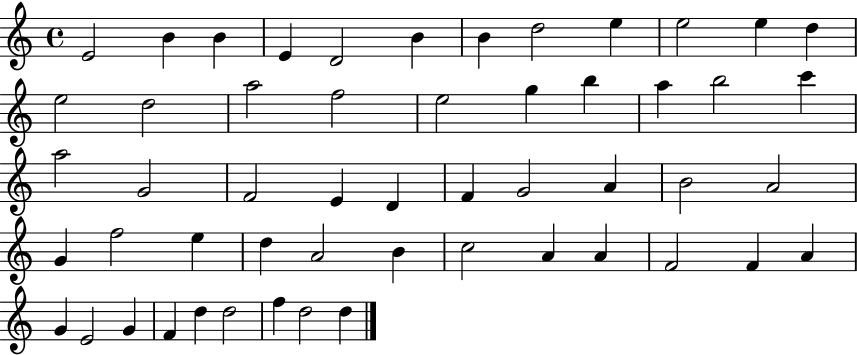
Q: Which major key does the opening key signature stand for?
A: C major